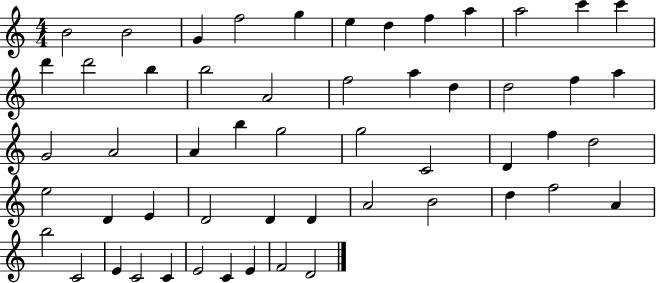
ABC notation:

X:1
T:
M:4/4
L:1/8
K:C
B4 B4 | G2 f4 g2 | e2 d2 f2 a2 | a4 c'2 c'2 |
d'2 d'4 b2 | b4 A4 | f4 a2 d2 | d4 f2 a2 |
G4 A4 | A2 b2 g4 | g4 C4 | D2 f2 d4 |
e4 D2 E2 | D4 D2 D2 | A4 B4 | d2 f4 A2 |
b4 C4 | E2 C4 C2 | E4 C2 E2 | F4 D4 |]